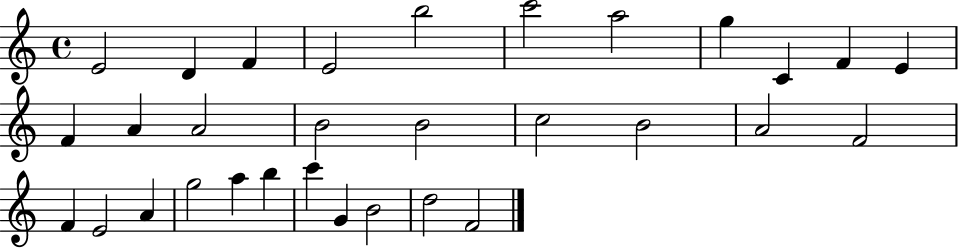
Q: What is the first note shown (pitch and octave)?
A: E4